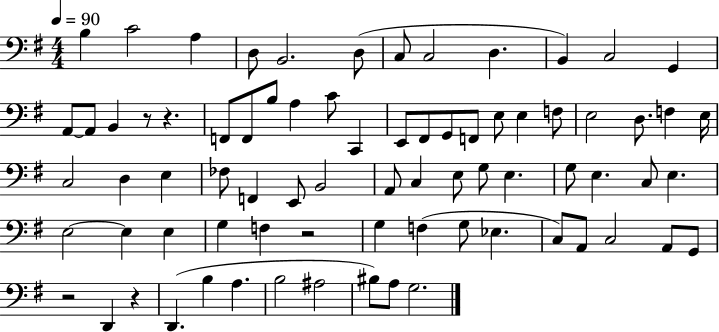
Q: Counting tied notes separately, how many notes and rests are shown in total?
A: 76